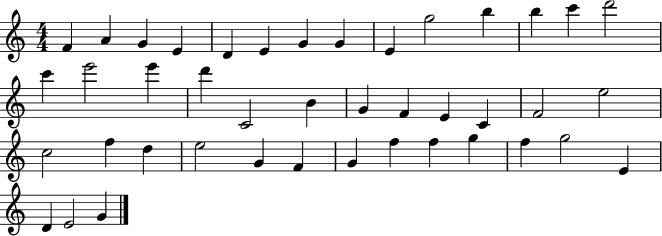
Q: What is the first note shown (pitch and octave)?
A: F4